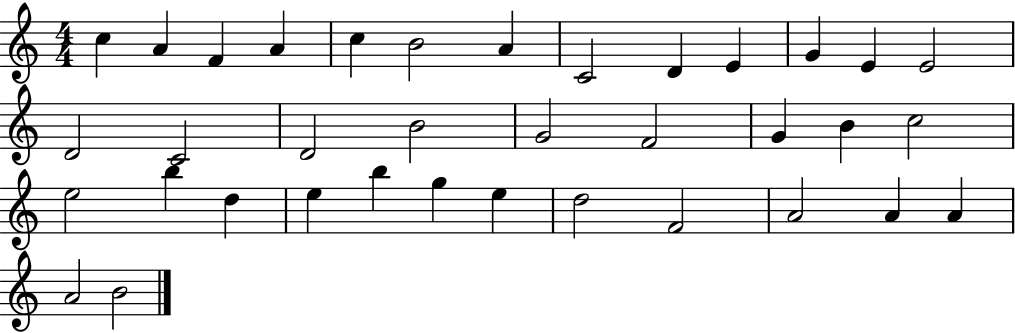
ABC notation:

X:1
T:
M:4/4
L:1/8
K:C
c2 A2 F2 A2 | c2 B4 A2 | C4 D2 E2 | G2 E2 E4 |
D4 C4 | D4 B4 | G4 F4 | G2 B2 c4 |
e4 b2 d2 | e2 b2 g2 e2 | d4 F4 | A4 A2 A2 |
A4 B4 |]